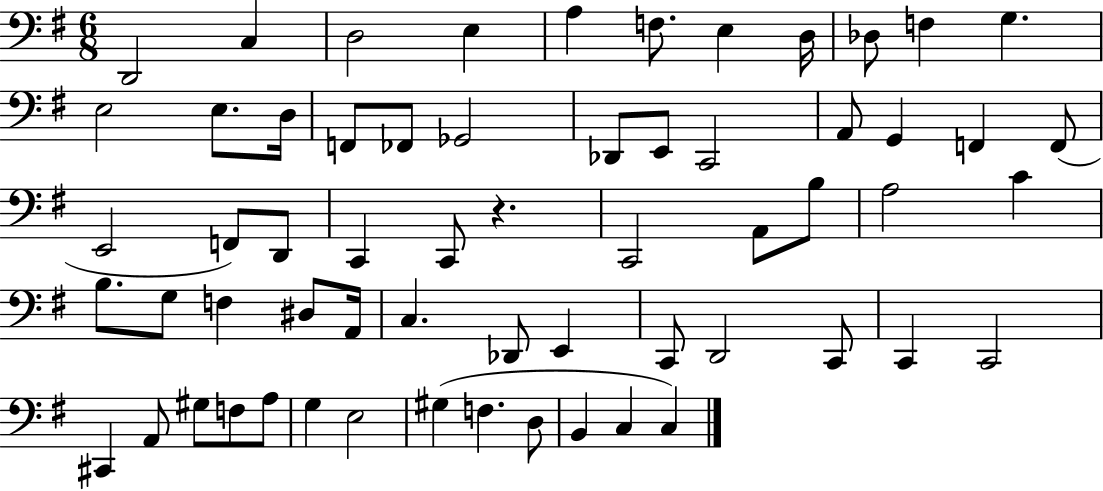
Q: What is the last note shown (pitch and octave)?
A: C3